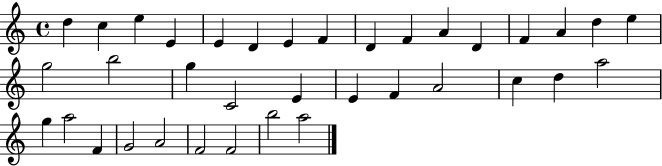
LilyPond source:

{
  \clef treble
  \time 4/4
  \defaultTimeSignature
  \key c \major
  d''4 c''4 e''4 e'4 | e'4 d'4 e'4 f'4 | d'4 f'4 a'4 d'4 | f'4 a'4 d''4 e''4 | \break g''2 b''2 | g''4 c'2 e'4 | e'4 f'4 a'2 | c''4 d''4 a''2 | \break g''4 a''2 f'4 | g'2 a'2 | f'2 f'2 | b''2 a''2 | \break \bar "|."
}